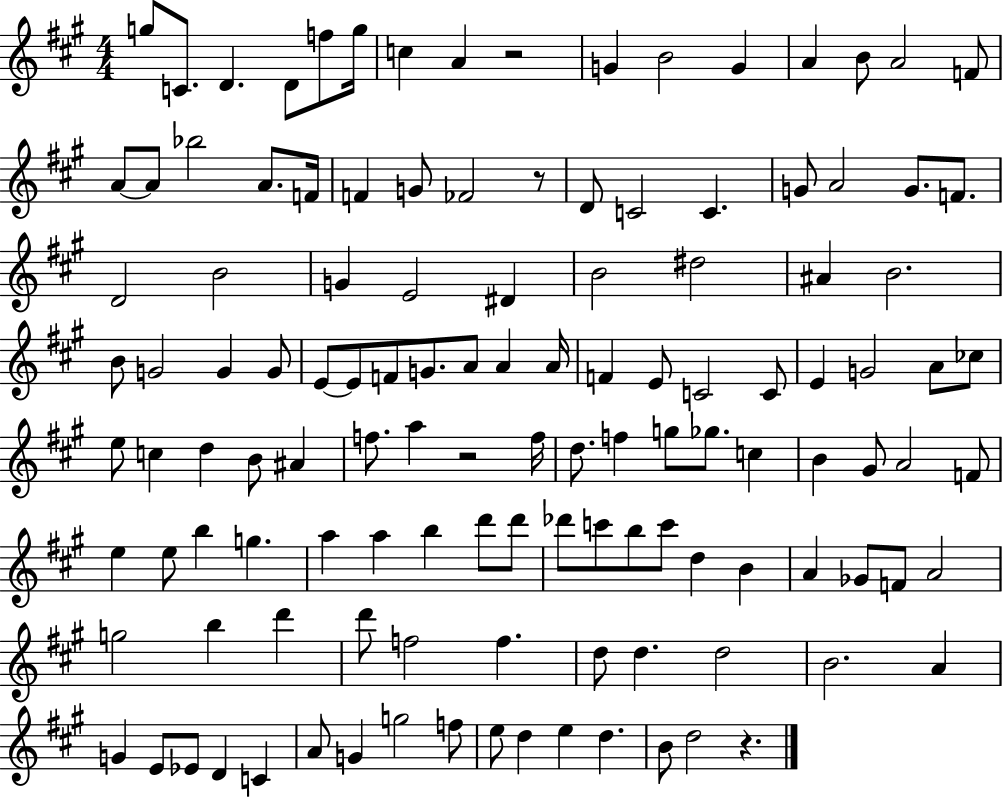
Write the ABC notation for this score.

X:1
T:
M:4/4
L:1/8
K:A
=g =C3/2 D3 D =f =g/2 | =c2 A2 z4 | =G2 B4 =G2 | A2 B A4 =F |
A- A _b4 A3/2 =F/2 | =F2 =G _F4 z | D =C4 =C3 | =G A4 =G3/2 =F3/2 |
D4 B4 | =G2 E4 ^D2 | B4 ^d4 | ^A2 B6 |
B =G4 =G2 =G | E- E =F =G3/2 A A2 A/2 | =F2 E =C4 =C | E2 =G4 A _c |
e =c2 d2 B ^A2 | =f3/2 a2 z4 =f/2 | d3/2 =f2 =g _g3/2 =c2 | B2 G A4 =F |
e2 e b2 =g3 | a2 a2 b2 d' d' | _d' =c' b =c' =d2 B2 | A2 _G =F A4 |
=g4 b2 d'2 | d' =f4 =f3 | d d3 d4 | B6 A2 |
=G2 E _E D2 =C2 | A =G2 =g4 =f | e d2 e2 d3 | B d4 z3 |]